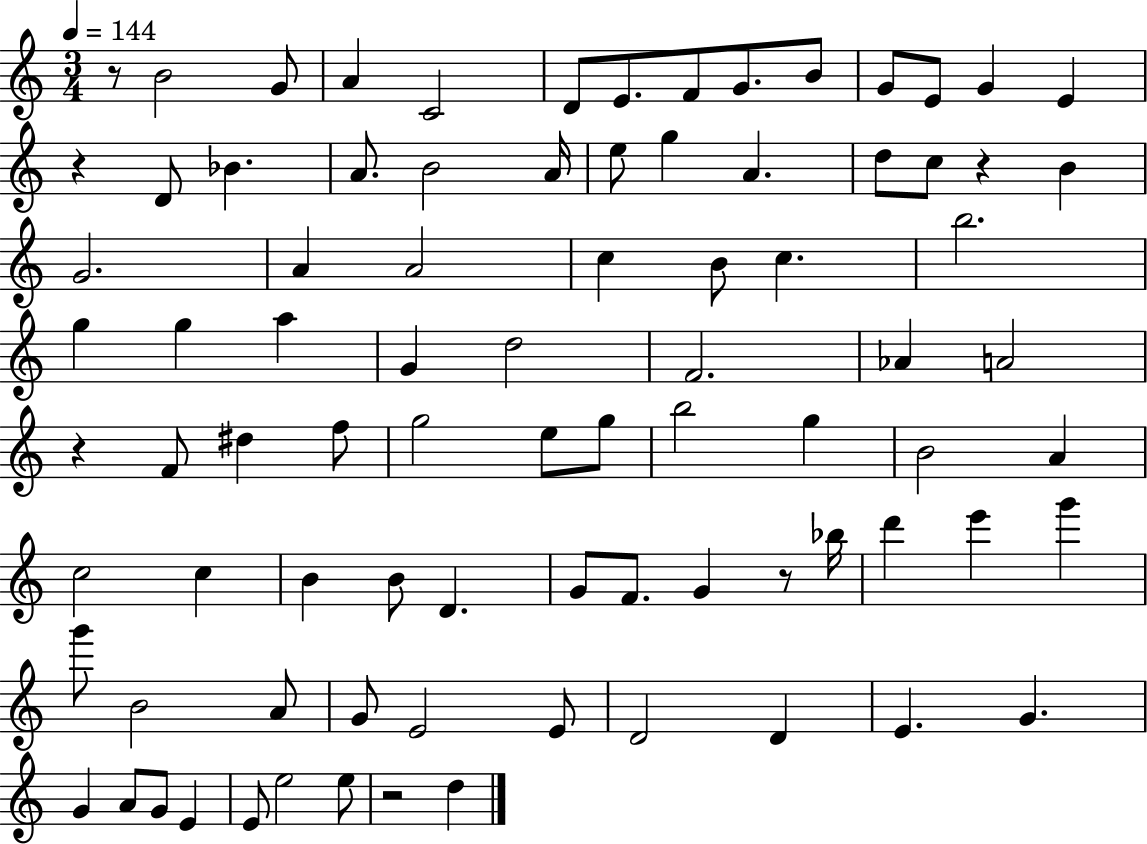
{
  \clef treble
  \numericTimeSignature
  \time 3/4
  \key c \major
  \tempo 4 = 144
  r8 b'2 g'8 | a'4 c'2 | d'8 e'8. f'8 g'8. b'8 | g'8 e'8 g'4 e'4 | \break r4 d'8 bes'4. | a'8. b'2 a'16 | e''8 g''4 a'4. | d''8 c''8 r4 b'4 | \break g'2. | a'4 a'2 | c''4 b'8 c''4. | b''2. | \break g''4 g''4 a''4 | g'4 d''2 | f'2. | aes'4 a'2 | \break r4 f'8 dis''4 f''8 | g''2 e''8 g''8 | b''2 g''4 | b'2 a'4 | \break c''2 c''4 | b'4 b'8 d'4. | g'8 f'8. g'4 r8 bes''16 | d'''4 e'''4 g'''4 | \break g'''8 b'2 a'8 | g'8 e'2 e'8 | d'2 d'4 | e'4. g'4. | \break g'4 a'8 g'8 e'4 | e'8 e''2 e''8 | r2 d''4 | \bar "|."
}